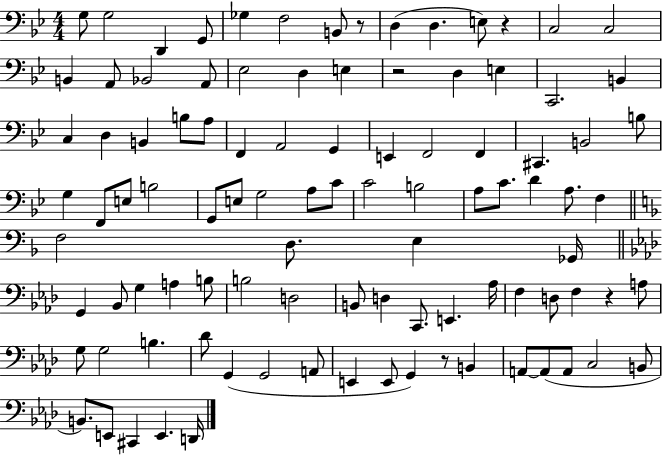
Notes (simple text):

G3/e G3/h D2/q G2/e Gb3/q F3/h B2/e R/e D3/q D3/q. E3/e R/q C3/h C3/h B2/q A2/e Bb2/h A2/e Eb3/h D3/q E3/q R/h D3/q E3/q C2/h. B2/q C3/q D3/q B2/q B3/e A3/e F2/q A2/h G2/q E2/q F2/h F2/q C#2/q. B2/h B3/e G3/q F2/e E3/e B3/h G2/e E3/e G3/h A3/e C4/e C4/h B3/h A3/e C4/e. D4/q A3/e. F3/q F3/h D3/e. E3/q Gb2/s G2/q Bb2/e G3/q A3/q B3/e B3/h D3/h B2/e D3/q C2/e. E2/q. Ab3/s F3/q D3/e F3/q R/q A3/e G3/e G3/h B3/q. Db4/e G2/q G2/h A2/e E2/q E2/e G2/q R/e B2/q A2/e A2/e A2/e C3/h B2/e B2/e. E2/e C#2/q E2/q. D2/s